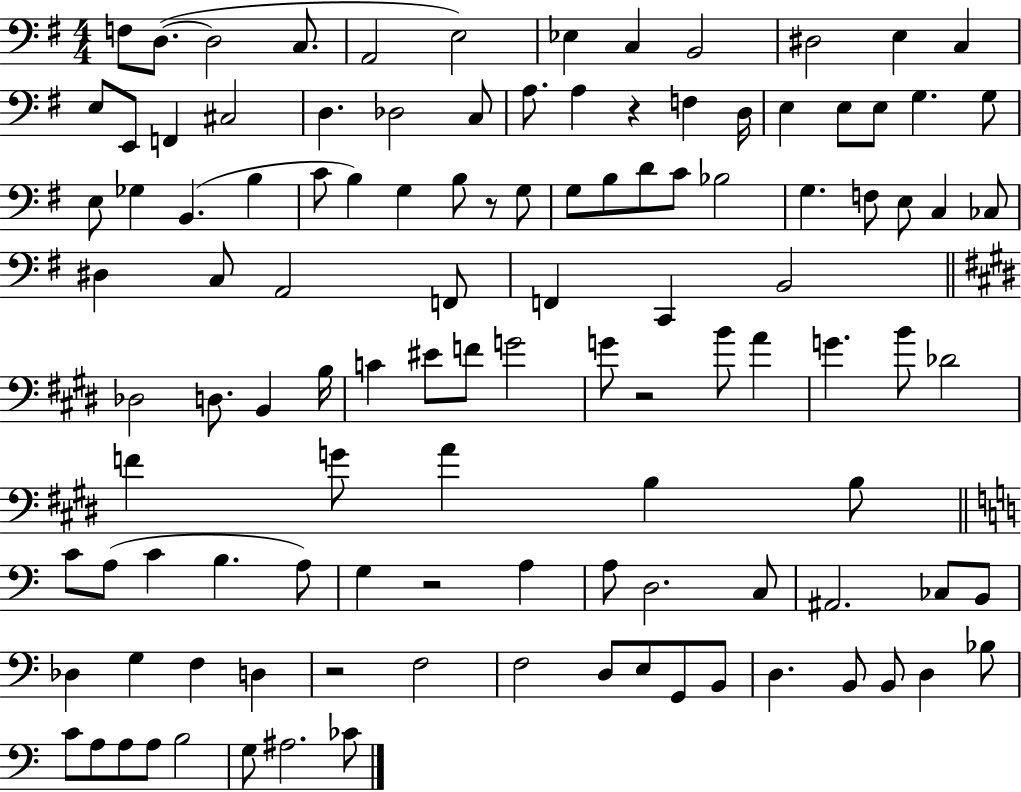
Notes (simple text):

F3/e D3/e. D3/h C3/e. A2/h E3/h Eb3/q C3/q B2/h D#3/h E3/q C3/q E3/e E2/e F2/q C#3/h D3/q. Db3/h C3/e A3/e. A3/q R/q F3/q D3/s E3/q E3/e E3/e G3/q. G3/e E3/e Gb3/q B2/q. B3/q C4/e B3/q G3/q B3/e R/e G3/e G3/e B3/e D4/e C4/e Bb3/h G3/q. F3/e E3/e C3/q Cb3/e D#3/q C3/e A2/h F2/e F2/q C2/q B2/h Db3/h D3/e. B2/q B3/s C4/q E#4/e F4/e G4/h G4/e R/h B4/e A4/q G4/q. B4/e Db4/h F4/q G4/e A4/q B3/q B3/e C4/e A3/e C4/q B3/q. A3/e G3/q R/h A3/q A3/e D3/h. C3/e A#2/h. Cb3/e B2/e Db3/q G3/q F3/q D3/q R/h F3/h F3/h D3/e E3/e G2/e B2/e D3/q. B2/e B2/e D3/q Bb3/e C4/e A3/e A3/e A3/e B3/h G3/e A#3/h. Cb4/e